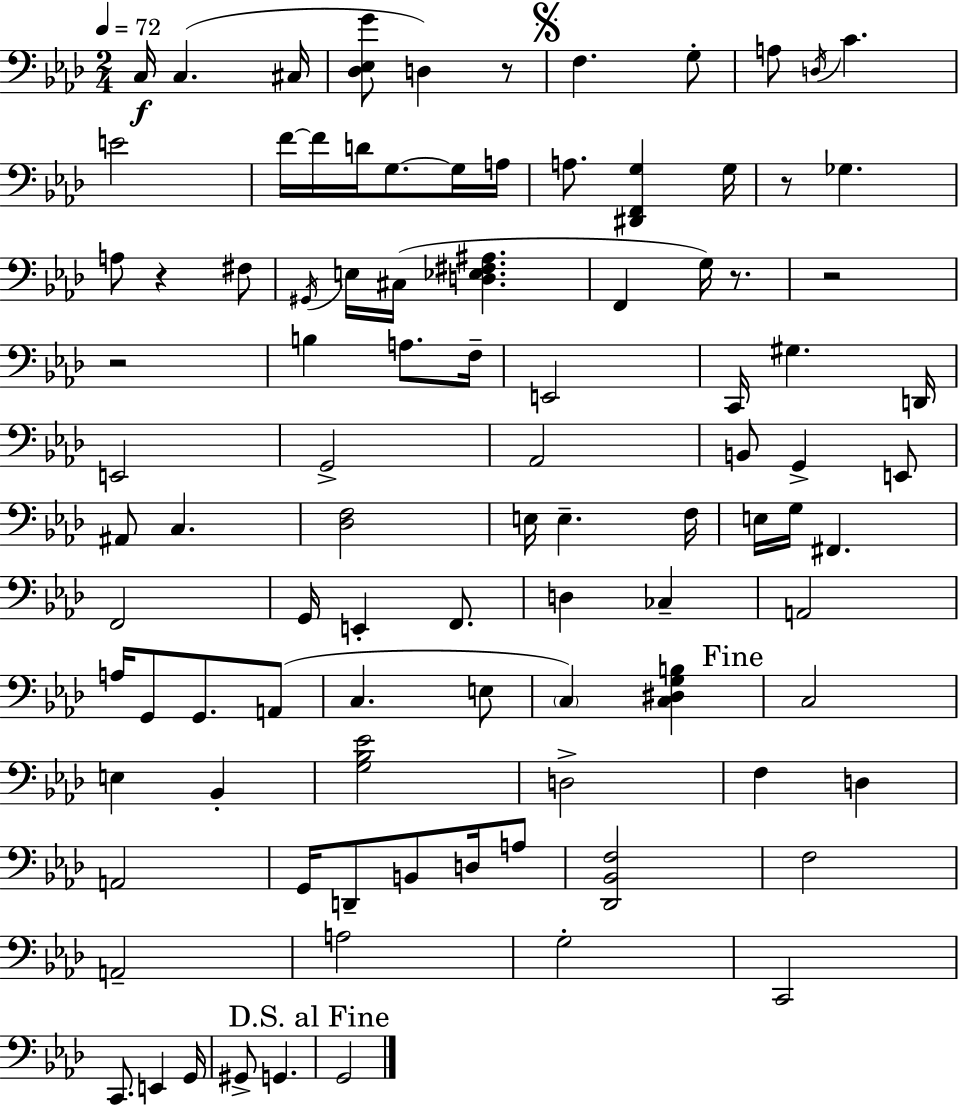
X:1
T:
M:2/4
L:1/8
Q:1/4=72
K:Fm clef=bass
!f!C,/2 (C,3 ^C,/2 | [D,E,G] =D,2) z !segno!| F,3 .G, | =A, {/=D,/2} C3 |
=E4 | F/2- F/2 =D/2 G,3/2- G,/2 =A,/2 | =A,3/2 [^D,,F,,G,]2 G,/2 | z _G,3 |
=A, z2 ^F, | {/^G,,/2} =E,/2 (^C,/2 [=D,_E,^F,^A,]3 | F,,2 G,/2) z3/2 | z4 |
z4 | =B,2 =A,3/2 !tenuto!F,/2 | =E,,4 | C,,/2 ^G,3 =D,,/2 |
=E,,4 | !accent!G,,4 | A,,4 | =B,, !accent!G,,2 =E,, |
^A,, C,3 | [D,F,]4 | =E,/2 !tenuto!=E,3 F,/2 | =E,/2 G,/2 ^F,,3 |
F,,4 | G,,/2 .=E,,2 F,,3/2 | =D,2 !tenuto!_C,2 | =A,,4 |
=A,/2 G,, G,,3/2 (=A,, | C,3 =E, | C,2) [C,^D,G,=B,]2 "^Fine"| C,4 |
=E,2 .B,,2 | [G,B,E]4 | !accent!=D,4 | F,2 =D,2 |
=A,,4 | G,,/2 !tenuto!=D,, =B,, =D,/2 =A, | [D,,B,,F,]4 | F,4 |
!tenuto!=A,,4 | =A,4 | .G,4 | C,,4 |
C,,3/2 =E,,2 G,,/2 | !accent!^G,, =G,,3 | G,,4 "^D.S. al Fine"|]